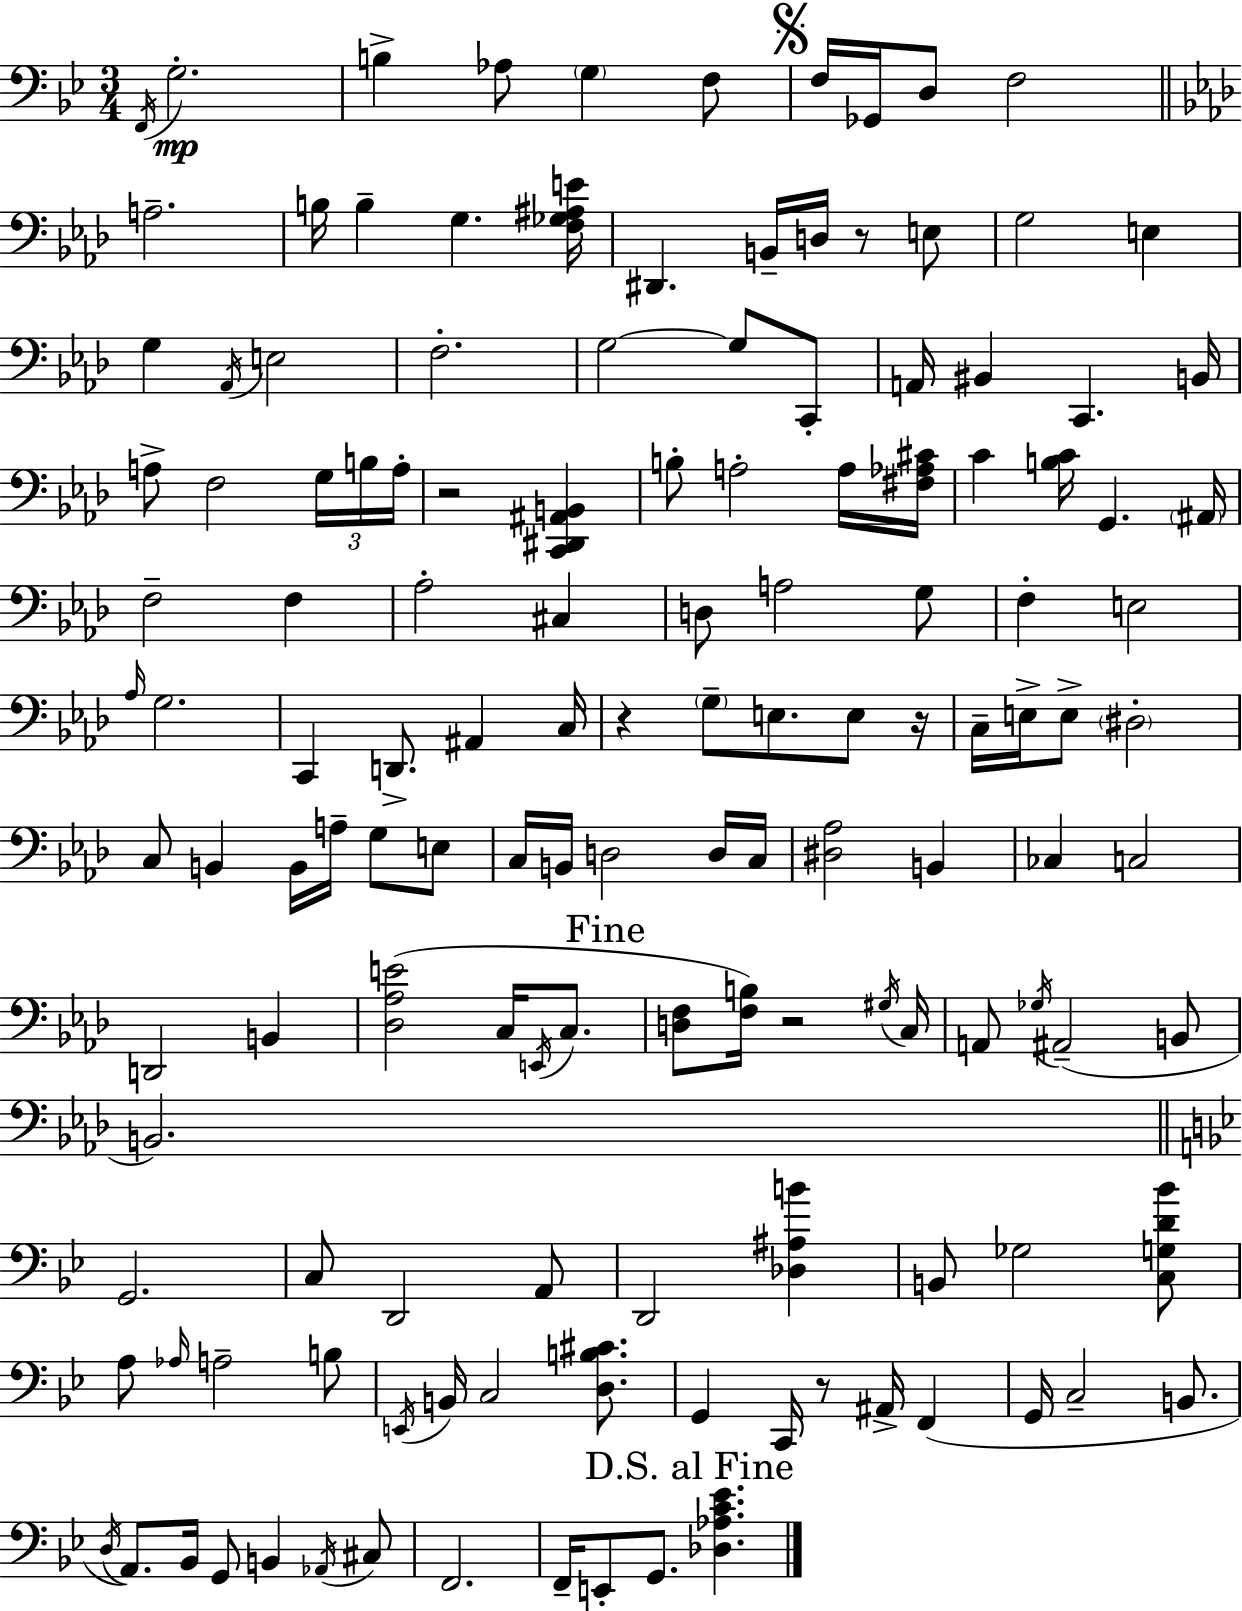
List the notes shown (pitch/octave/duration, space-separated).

{F2/s} G3/h. B3/q Ab3/e G3/q F3/e F3/s Gb2/s D3/e F3/h A3/h. B3/s B3/q G3/q. [F3,Gb3,A#3,E4]/s D#2/q. B2/s D3/s R/e E3/e G3/h E3/q G3/q {Ab2/s} E3/h F3/h. G3/h G3/e C2/e A2/s B#2/q C2/q. B2/s A3/e F3/h 3(G3/s B3/s A3/s) R/h [C2,D#2,A#2,B2]/q B3/e A3/h A3/s [F#3,Ab3,C#4]/s C4/q [B3,C4]/s G2/q. A#2/s F3/h F3/q Ab3/h C#3/q D3/e A3/h G3/e F3/q E3/h {Ab3/s} G3/h. C2/q D2/e. A#2/q C3/s R/q G3/e E3/e. E3/e R/s C3/s E3/s E3/e D#3/h C3/e B2/q B2/s A3/s G3/e E3/e C3/s B2/s D3/h D3/s C3/s [D#3,Ab3]/h B2/q Cb3/q C3/h D2/h B2/q [Db3,Ab3,E4]/h C3/s {E2/s} C3/e. [D3,F3]/e [F3,B3]/s R/h {G#3/s} C3/s A2/e {Gb3/s} A#2/h B2/e B2/h. G2/h. C3/e D2/h A2/e D2/h [Db3,A#3,B4]/q B2/e Gb3/h [C3,G3,D4,Bb4]/e A3/e {Ab3/s} A3/h B3/e {E2/s} B2/s C3/h [D3,B3,C#4]/e. G2/q C2/s R/e A#2/s F2/q G2/s C3/h B2/e. {D3/s} A2/e. Bb2/s G2/e B2/q {Ab2/s} C#3/e F2/h. F2/s E2/e G2/e. [Db3,Ab3,C4,Eb4]/q.